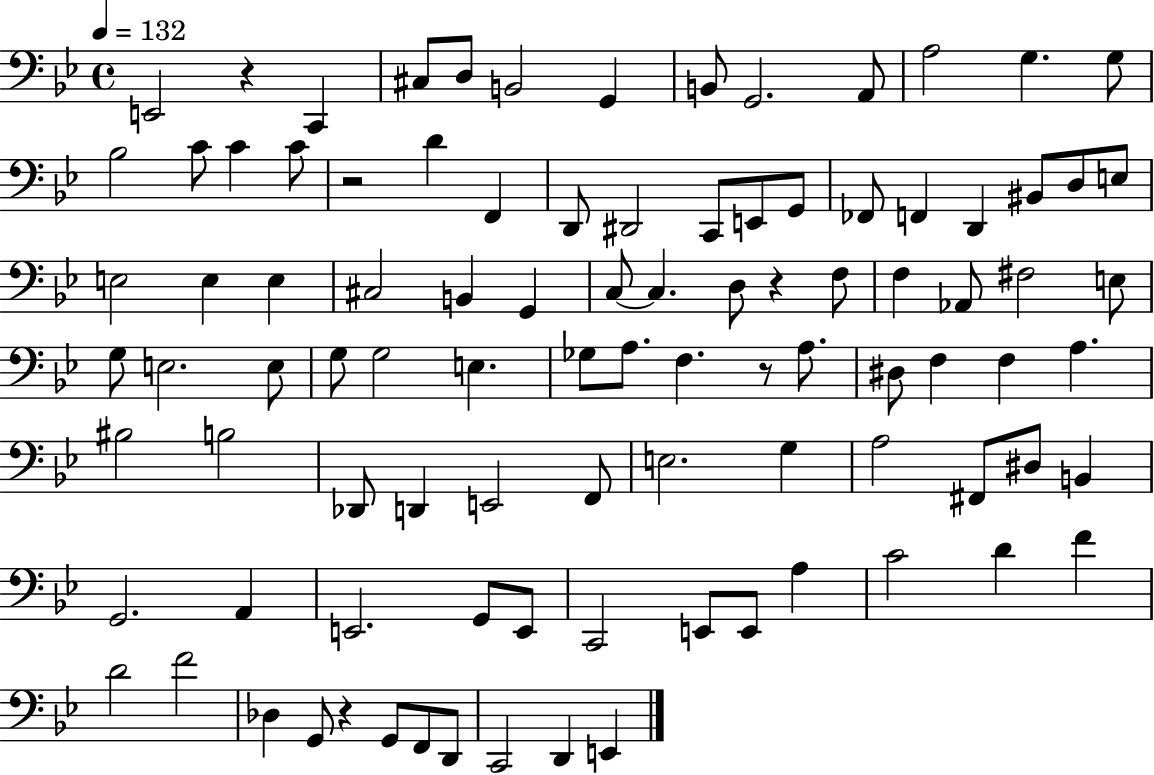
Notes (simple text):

E2/h R/q C2/q C#3/e D3/e B2/h G2/q B2/e G2/h. A2/e A3/h G3/q. G3/e Bb3/h C4/e C4/q C4/e R/h D4/q F2/q D2/e D#2/h C2/e E2/e G2/e Fb2/e F2/q D2/q B#2/e D3/e E3/e E3/h E3/q E3/q C#3/h B2/q G2/q C3/e C3/q. D3/e R/q F3/e F3/q Ab2/e F#3/h E3/e G3/e E3/h. E3/e G3/e G3/h E3/q. Gb3/e A3/e. F3/q. R/e A3/e. D#3/e F3/q F3/q A3/q. B#3/h B3/h Db2/e D2/q E2/h F2/e E3/h. G3/q A3/h F#2/e D#3/e B2/q G2/h. A2/q E2/h. G2/e E2/e C2/h E2/e E2/e A3/q C4/h D4/q F4/q D4/h F4/h Db3/q G2/e R/q G2/e F2/e D2/e C2/h D2/q E2/q